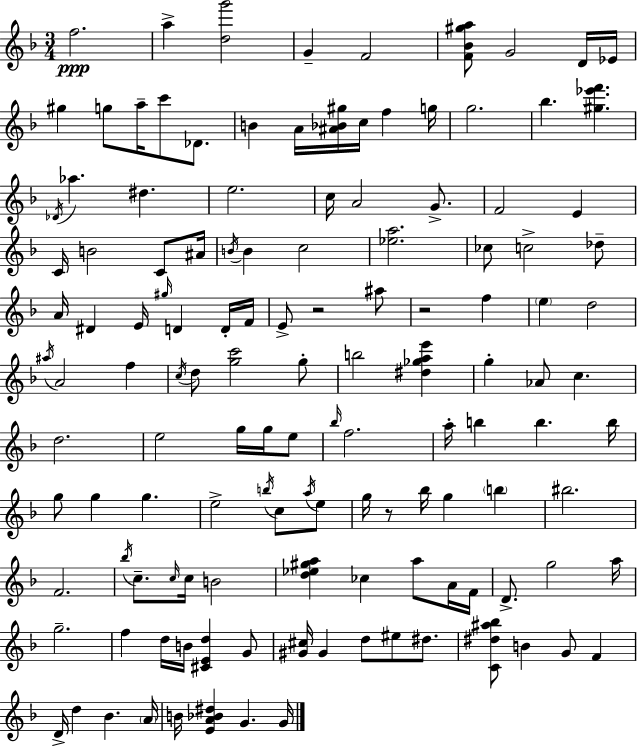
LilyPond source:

{
  \clef treble
  \numericTimeSignature
  \time 3/4
  \key d \minor
  f''2.\ppp | a''4-> <d'' g'''>2 | g'4-- f'2 | <f' bes' gis'' a''>8 g'2 d'16 ees'16 | \break gis''4 g''8 a''16-- c'''8 des'8. | b'4 a'16 <ais' bes' gis''>16 c''16 f''4 g''16 | g''2. | bes''4. <gis'' ees''' f'''>4. | \break \acciaccatura { des'16 } aes''4. dis''4. | e''2. | c''16 a'2 g'8.-> | f'2 e'4 | \break c'16 b'2 c'8 ais'16 | \acciaccatura { b'16 } b'4 c''2 | <ees'' a''>2. | ces''8 c''2-> des''8-- | \break a'16 dis'4 e'16 \grace { gis''16 } d'4 d'16-. f'16 | e'8-> r2 ais''8 | r2 f''4 | \parenthesize e''4 d''2 | \break \acciaccatura { ais''16 } a'2 f''4 | \acciaccatura { c''16 } d''8 <g'' c'''>2 g''8-. | b''2 <dis'' ges'' a'' e'''>4 | g''4-. aes'8 c''4. | \break d''2. | e''2 g''16 g''16 e''8 | \grace { bes''16 } f''2. | a''16-. b''4 b''4. b''16 | \break g''8 g''4 g''4. | e''2-> \acciaccatura { b''16 } c''8 \acciaccatura { a''16 } e''8 | g''16 r8 bes''16 g''4 \parenthesize b''4 | bis''2. | \break f'2. | \acciaccatura { bes''16 } c''8.-- \grace { c''16 } c''16 b'2 | <d'' ees'' gis'' a''>4 ces''4 a''8 a'16 f'16 | d'8.-> g''2 a''16 | \break g''2.-- | f''4 d''16 b'16 <cis' e' d''>4 g'8 | <gis' cis''>16 gis'4 d''8 eis''8 dis''8. | <c' dis'' ais'' bes''>8 b'4 g'8 f'4 | \break d'16-> d''4 bes'4. \parenthesize a'16 | b'16 <e' a' bes' dis''>4 g'4. g'16 | \bar "|."
}